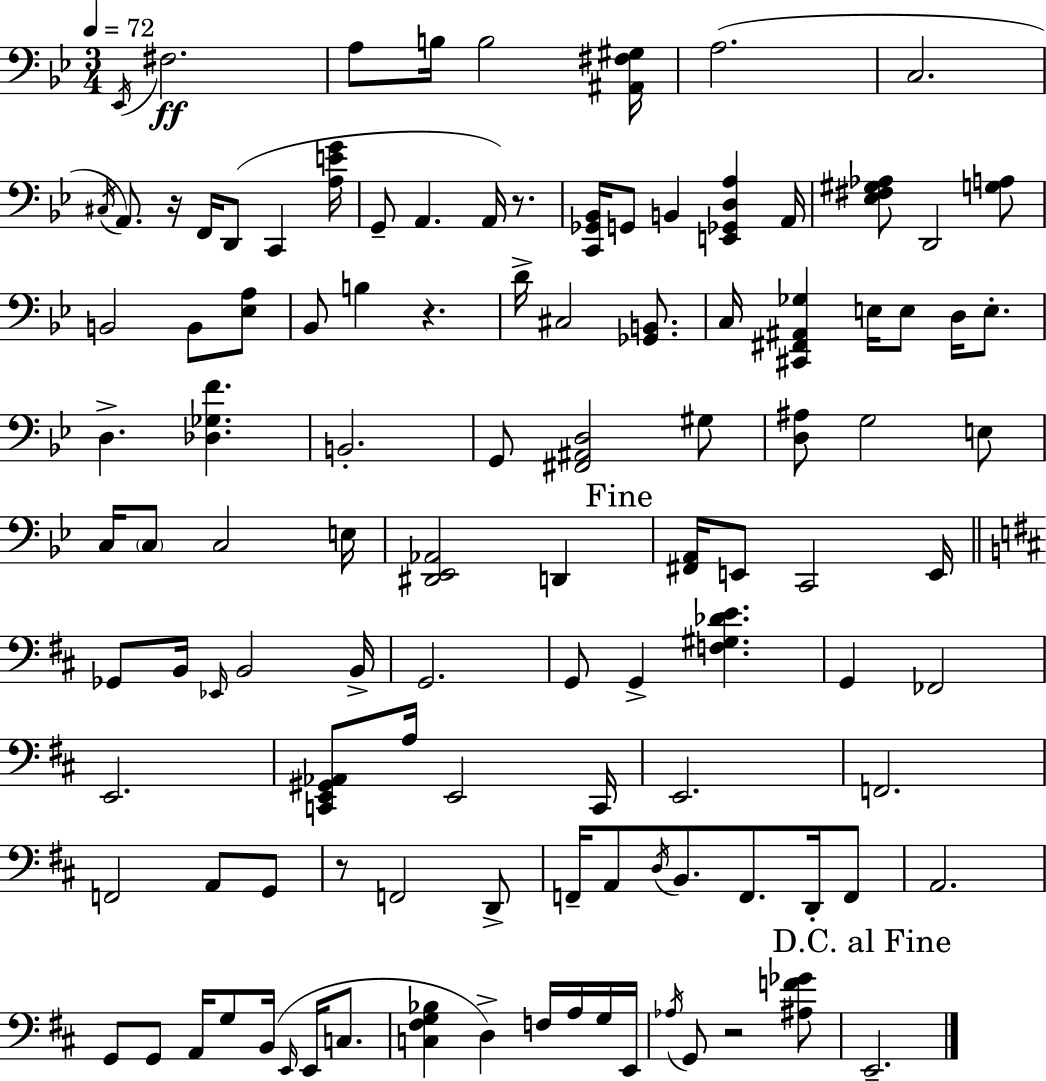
{Eb2/s} F#3/h. A3/e B3/s B3/h [A#2,F#3,G#3]/s A3/h. C3/h. {C#3/s} A2/e. R/s F2/s D2/e C2/q [A3,E4,G4]/s G2/e A2/q. A2/s R/e. [C2,Gb2,Bb2]/s G2/e B2/q [E2,Gb2,D3,A3]/q A2/s [Eb3,F#3,G#3,Ab3]/e D2/h [G3,A3]/e B2/h B2/e [Eb3,A3]/e Bb2/e B3/q R/q. D4/s C#3/h [Gb2,B2]/e. C3/s [C#2,F#2,A#2,Gb3]/q E3/s E3/e D3/s E3/e. D3/q. [Db3,Gb3,F4]/q. B2/h. G2/e [F#2,A#2,D3]/h G#3/e [D3,A#3]/e G3/h E3/e C3/s C3/e C3/h E3/s [D#2,Eb2,Ab2]/h D2/q [F#2,A2]/s E2/e C2/h E2/s Gb2/e B2/s {Eb2/s} B2/h B2/s G2/h. G2/e G2/q [F3,G#3,Db4,E4]/q. G2/q Fb2/h E2/h. [C2,E2,G#2,Ab2]/e A3/s E2/h C2/s E2/h. F2/h. F2/h A2/e G2/e R/e F2/h D2/e F2/s A2/e {D3/s} B2/e. F2/e. D2/s F2/e A2/h. G2/e G2/e A2/s G3/e B2/s {E2/s} E2/s C3/e. [C3,F#3,G3,Bb3]/q D3/q F3/s A3/s G3/s E2/s {Ab3/s} G2/e R/h [A#3,F4,Gb4]/e E2/h.